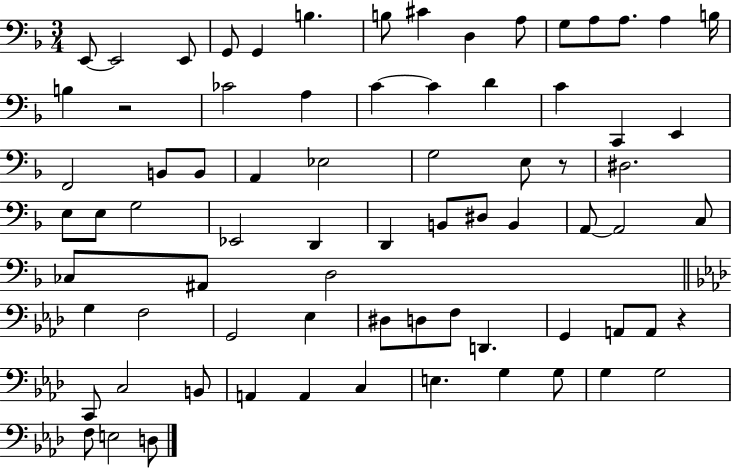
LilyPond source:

{
  \clef bass
  \numericTimeSignature
  \time 3/4
  \key f \major
  e,8~ e,2 e,8 | g,8 g,4 b4. | b8 cis'4 d4 a8 | g8 a8 a8. a4 b16 | \break b4 r2 | ces'2 a4 | c'4~ c'4 d'4 | c'4 c,4 e,4 | \break f,2 b,8 b,8 | a,4 ees2 | g2 e8 r8 | dis2. | \break e8 e8 g2 | ees,2 d,4 | d,4 b,8 dis8 b,4 | a,8~ a,2 c8 | \break ces8 ais,8 d2 | \bar "||" \break \key aes \major g4 f2 | g,2 ees4 | dis8 d8 f8 d,4. | g,4 a,8 a,8 r4 | \break c,8 c2 b,8 | a,4 a,4 c4 | e4. g4 g8 | g4 g2 | \break f8 e2 d8 | \bar "|."
}